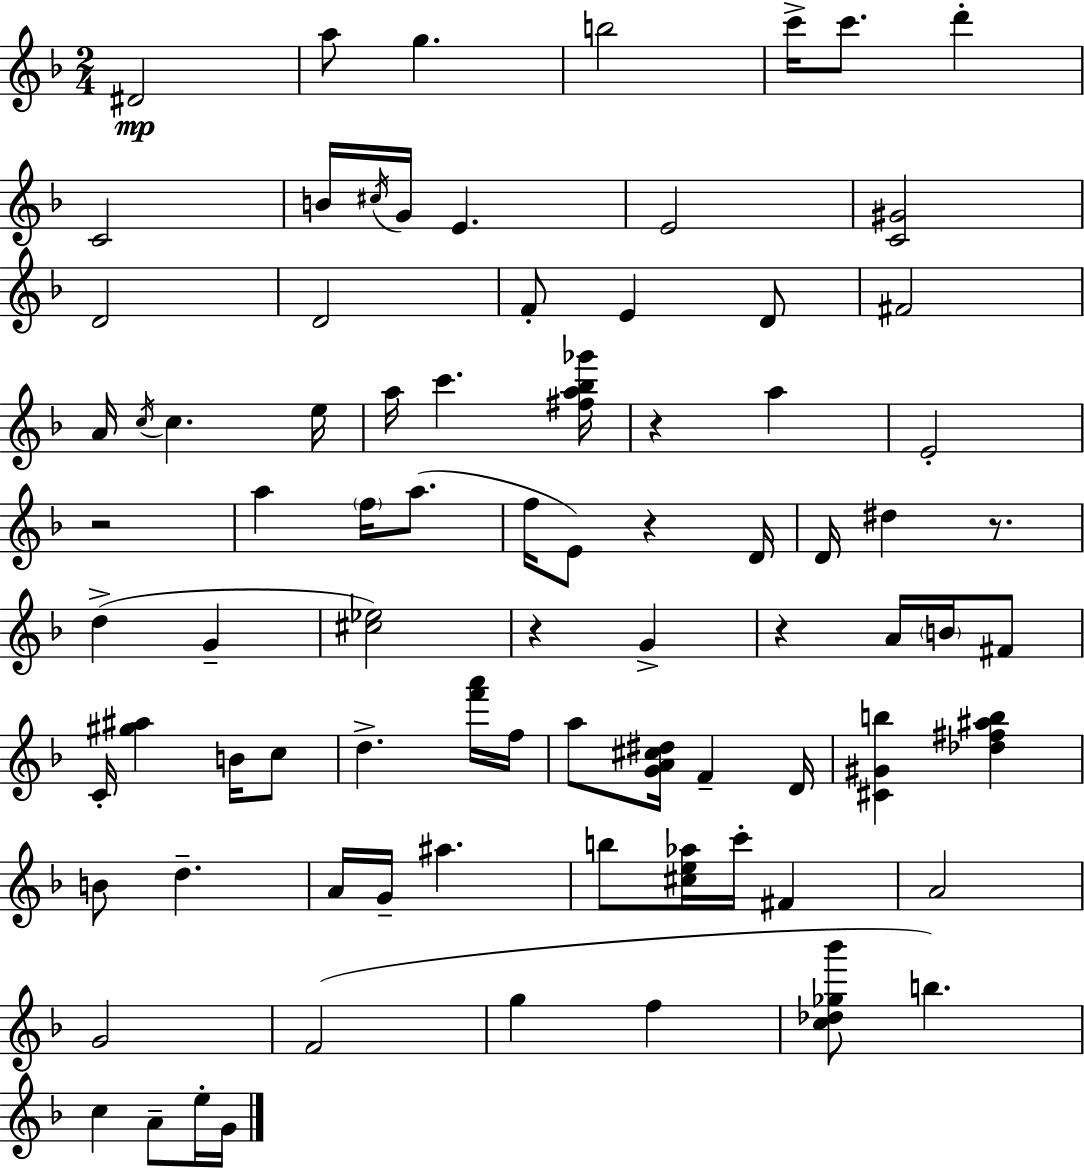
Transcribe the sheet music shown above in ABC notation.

X:1
T:
M:2/4
L:1/8
K:F
!mp!^D4 | a g3 | =b4 | !accent!c'/2 c'3/2 .d'2 |
C4 | =B/2 {/^c/2} G/2 E3 | E4 | [C^G]4 |
D4 | D4 | .F E2 D | ^F4 |
A/2 {/c/2} c3 e/2 | a/2 c'3 [^fab_g']/2 | z2 a2 | .E4 |
z4 | a2 f/2 (a3/2 | f/2 E) z2 D/2 | D/2 ^d2 z3/2 |
(!accent!d2 !tenuto!G2 | [^c_e]4) | z2 !accent!G2 | z2 A/2 =B/2 ^F |
.C/2 [^g^a]2 =B/2 c | !accent!d3 [f'a']/2 f/2 | a [GA^c^d]/2 !tenuto!F2 =D/2 | [^C^G=b]2 [_d^f^a=b]2 |
=B !tenuto!d3 | A/2 !tenuto!G/2 ^a3 | =b [^ce_a]/2 .=c'/2 ^F2 | A4 |
G4 | (F4 | g2 f2 | [c_d_gb'] =b3) |
c2 !tenuto!A .e/2 G/2 |]